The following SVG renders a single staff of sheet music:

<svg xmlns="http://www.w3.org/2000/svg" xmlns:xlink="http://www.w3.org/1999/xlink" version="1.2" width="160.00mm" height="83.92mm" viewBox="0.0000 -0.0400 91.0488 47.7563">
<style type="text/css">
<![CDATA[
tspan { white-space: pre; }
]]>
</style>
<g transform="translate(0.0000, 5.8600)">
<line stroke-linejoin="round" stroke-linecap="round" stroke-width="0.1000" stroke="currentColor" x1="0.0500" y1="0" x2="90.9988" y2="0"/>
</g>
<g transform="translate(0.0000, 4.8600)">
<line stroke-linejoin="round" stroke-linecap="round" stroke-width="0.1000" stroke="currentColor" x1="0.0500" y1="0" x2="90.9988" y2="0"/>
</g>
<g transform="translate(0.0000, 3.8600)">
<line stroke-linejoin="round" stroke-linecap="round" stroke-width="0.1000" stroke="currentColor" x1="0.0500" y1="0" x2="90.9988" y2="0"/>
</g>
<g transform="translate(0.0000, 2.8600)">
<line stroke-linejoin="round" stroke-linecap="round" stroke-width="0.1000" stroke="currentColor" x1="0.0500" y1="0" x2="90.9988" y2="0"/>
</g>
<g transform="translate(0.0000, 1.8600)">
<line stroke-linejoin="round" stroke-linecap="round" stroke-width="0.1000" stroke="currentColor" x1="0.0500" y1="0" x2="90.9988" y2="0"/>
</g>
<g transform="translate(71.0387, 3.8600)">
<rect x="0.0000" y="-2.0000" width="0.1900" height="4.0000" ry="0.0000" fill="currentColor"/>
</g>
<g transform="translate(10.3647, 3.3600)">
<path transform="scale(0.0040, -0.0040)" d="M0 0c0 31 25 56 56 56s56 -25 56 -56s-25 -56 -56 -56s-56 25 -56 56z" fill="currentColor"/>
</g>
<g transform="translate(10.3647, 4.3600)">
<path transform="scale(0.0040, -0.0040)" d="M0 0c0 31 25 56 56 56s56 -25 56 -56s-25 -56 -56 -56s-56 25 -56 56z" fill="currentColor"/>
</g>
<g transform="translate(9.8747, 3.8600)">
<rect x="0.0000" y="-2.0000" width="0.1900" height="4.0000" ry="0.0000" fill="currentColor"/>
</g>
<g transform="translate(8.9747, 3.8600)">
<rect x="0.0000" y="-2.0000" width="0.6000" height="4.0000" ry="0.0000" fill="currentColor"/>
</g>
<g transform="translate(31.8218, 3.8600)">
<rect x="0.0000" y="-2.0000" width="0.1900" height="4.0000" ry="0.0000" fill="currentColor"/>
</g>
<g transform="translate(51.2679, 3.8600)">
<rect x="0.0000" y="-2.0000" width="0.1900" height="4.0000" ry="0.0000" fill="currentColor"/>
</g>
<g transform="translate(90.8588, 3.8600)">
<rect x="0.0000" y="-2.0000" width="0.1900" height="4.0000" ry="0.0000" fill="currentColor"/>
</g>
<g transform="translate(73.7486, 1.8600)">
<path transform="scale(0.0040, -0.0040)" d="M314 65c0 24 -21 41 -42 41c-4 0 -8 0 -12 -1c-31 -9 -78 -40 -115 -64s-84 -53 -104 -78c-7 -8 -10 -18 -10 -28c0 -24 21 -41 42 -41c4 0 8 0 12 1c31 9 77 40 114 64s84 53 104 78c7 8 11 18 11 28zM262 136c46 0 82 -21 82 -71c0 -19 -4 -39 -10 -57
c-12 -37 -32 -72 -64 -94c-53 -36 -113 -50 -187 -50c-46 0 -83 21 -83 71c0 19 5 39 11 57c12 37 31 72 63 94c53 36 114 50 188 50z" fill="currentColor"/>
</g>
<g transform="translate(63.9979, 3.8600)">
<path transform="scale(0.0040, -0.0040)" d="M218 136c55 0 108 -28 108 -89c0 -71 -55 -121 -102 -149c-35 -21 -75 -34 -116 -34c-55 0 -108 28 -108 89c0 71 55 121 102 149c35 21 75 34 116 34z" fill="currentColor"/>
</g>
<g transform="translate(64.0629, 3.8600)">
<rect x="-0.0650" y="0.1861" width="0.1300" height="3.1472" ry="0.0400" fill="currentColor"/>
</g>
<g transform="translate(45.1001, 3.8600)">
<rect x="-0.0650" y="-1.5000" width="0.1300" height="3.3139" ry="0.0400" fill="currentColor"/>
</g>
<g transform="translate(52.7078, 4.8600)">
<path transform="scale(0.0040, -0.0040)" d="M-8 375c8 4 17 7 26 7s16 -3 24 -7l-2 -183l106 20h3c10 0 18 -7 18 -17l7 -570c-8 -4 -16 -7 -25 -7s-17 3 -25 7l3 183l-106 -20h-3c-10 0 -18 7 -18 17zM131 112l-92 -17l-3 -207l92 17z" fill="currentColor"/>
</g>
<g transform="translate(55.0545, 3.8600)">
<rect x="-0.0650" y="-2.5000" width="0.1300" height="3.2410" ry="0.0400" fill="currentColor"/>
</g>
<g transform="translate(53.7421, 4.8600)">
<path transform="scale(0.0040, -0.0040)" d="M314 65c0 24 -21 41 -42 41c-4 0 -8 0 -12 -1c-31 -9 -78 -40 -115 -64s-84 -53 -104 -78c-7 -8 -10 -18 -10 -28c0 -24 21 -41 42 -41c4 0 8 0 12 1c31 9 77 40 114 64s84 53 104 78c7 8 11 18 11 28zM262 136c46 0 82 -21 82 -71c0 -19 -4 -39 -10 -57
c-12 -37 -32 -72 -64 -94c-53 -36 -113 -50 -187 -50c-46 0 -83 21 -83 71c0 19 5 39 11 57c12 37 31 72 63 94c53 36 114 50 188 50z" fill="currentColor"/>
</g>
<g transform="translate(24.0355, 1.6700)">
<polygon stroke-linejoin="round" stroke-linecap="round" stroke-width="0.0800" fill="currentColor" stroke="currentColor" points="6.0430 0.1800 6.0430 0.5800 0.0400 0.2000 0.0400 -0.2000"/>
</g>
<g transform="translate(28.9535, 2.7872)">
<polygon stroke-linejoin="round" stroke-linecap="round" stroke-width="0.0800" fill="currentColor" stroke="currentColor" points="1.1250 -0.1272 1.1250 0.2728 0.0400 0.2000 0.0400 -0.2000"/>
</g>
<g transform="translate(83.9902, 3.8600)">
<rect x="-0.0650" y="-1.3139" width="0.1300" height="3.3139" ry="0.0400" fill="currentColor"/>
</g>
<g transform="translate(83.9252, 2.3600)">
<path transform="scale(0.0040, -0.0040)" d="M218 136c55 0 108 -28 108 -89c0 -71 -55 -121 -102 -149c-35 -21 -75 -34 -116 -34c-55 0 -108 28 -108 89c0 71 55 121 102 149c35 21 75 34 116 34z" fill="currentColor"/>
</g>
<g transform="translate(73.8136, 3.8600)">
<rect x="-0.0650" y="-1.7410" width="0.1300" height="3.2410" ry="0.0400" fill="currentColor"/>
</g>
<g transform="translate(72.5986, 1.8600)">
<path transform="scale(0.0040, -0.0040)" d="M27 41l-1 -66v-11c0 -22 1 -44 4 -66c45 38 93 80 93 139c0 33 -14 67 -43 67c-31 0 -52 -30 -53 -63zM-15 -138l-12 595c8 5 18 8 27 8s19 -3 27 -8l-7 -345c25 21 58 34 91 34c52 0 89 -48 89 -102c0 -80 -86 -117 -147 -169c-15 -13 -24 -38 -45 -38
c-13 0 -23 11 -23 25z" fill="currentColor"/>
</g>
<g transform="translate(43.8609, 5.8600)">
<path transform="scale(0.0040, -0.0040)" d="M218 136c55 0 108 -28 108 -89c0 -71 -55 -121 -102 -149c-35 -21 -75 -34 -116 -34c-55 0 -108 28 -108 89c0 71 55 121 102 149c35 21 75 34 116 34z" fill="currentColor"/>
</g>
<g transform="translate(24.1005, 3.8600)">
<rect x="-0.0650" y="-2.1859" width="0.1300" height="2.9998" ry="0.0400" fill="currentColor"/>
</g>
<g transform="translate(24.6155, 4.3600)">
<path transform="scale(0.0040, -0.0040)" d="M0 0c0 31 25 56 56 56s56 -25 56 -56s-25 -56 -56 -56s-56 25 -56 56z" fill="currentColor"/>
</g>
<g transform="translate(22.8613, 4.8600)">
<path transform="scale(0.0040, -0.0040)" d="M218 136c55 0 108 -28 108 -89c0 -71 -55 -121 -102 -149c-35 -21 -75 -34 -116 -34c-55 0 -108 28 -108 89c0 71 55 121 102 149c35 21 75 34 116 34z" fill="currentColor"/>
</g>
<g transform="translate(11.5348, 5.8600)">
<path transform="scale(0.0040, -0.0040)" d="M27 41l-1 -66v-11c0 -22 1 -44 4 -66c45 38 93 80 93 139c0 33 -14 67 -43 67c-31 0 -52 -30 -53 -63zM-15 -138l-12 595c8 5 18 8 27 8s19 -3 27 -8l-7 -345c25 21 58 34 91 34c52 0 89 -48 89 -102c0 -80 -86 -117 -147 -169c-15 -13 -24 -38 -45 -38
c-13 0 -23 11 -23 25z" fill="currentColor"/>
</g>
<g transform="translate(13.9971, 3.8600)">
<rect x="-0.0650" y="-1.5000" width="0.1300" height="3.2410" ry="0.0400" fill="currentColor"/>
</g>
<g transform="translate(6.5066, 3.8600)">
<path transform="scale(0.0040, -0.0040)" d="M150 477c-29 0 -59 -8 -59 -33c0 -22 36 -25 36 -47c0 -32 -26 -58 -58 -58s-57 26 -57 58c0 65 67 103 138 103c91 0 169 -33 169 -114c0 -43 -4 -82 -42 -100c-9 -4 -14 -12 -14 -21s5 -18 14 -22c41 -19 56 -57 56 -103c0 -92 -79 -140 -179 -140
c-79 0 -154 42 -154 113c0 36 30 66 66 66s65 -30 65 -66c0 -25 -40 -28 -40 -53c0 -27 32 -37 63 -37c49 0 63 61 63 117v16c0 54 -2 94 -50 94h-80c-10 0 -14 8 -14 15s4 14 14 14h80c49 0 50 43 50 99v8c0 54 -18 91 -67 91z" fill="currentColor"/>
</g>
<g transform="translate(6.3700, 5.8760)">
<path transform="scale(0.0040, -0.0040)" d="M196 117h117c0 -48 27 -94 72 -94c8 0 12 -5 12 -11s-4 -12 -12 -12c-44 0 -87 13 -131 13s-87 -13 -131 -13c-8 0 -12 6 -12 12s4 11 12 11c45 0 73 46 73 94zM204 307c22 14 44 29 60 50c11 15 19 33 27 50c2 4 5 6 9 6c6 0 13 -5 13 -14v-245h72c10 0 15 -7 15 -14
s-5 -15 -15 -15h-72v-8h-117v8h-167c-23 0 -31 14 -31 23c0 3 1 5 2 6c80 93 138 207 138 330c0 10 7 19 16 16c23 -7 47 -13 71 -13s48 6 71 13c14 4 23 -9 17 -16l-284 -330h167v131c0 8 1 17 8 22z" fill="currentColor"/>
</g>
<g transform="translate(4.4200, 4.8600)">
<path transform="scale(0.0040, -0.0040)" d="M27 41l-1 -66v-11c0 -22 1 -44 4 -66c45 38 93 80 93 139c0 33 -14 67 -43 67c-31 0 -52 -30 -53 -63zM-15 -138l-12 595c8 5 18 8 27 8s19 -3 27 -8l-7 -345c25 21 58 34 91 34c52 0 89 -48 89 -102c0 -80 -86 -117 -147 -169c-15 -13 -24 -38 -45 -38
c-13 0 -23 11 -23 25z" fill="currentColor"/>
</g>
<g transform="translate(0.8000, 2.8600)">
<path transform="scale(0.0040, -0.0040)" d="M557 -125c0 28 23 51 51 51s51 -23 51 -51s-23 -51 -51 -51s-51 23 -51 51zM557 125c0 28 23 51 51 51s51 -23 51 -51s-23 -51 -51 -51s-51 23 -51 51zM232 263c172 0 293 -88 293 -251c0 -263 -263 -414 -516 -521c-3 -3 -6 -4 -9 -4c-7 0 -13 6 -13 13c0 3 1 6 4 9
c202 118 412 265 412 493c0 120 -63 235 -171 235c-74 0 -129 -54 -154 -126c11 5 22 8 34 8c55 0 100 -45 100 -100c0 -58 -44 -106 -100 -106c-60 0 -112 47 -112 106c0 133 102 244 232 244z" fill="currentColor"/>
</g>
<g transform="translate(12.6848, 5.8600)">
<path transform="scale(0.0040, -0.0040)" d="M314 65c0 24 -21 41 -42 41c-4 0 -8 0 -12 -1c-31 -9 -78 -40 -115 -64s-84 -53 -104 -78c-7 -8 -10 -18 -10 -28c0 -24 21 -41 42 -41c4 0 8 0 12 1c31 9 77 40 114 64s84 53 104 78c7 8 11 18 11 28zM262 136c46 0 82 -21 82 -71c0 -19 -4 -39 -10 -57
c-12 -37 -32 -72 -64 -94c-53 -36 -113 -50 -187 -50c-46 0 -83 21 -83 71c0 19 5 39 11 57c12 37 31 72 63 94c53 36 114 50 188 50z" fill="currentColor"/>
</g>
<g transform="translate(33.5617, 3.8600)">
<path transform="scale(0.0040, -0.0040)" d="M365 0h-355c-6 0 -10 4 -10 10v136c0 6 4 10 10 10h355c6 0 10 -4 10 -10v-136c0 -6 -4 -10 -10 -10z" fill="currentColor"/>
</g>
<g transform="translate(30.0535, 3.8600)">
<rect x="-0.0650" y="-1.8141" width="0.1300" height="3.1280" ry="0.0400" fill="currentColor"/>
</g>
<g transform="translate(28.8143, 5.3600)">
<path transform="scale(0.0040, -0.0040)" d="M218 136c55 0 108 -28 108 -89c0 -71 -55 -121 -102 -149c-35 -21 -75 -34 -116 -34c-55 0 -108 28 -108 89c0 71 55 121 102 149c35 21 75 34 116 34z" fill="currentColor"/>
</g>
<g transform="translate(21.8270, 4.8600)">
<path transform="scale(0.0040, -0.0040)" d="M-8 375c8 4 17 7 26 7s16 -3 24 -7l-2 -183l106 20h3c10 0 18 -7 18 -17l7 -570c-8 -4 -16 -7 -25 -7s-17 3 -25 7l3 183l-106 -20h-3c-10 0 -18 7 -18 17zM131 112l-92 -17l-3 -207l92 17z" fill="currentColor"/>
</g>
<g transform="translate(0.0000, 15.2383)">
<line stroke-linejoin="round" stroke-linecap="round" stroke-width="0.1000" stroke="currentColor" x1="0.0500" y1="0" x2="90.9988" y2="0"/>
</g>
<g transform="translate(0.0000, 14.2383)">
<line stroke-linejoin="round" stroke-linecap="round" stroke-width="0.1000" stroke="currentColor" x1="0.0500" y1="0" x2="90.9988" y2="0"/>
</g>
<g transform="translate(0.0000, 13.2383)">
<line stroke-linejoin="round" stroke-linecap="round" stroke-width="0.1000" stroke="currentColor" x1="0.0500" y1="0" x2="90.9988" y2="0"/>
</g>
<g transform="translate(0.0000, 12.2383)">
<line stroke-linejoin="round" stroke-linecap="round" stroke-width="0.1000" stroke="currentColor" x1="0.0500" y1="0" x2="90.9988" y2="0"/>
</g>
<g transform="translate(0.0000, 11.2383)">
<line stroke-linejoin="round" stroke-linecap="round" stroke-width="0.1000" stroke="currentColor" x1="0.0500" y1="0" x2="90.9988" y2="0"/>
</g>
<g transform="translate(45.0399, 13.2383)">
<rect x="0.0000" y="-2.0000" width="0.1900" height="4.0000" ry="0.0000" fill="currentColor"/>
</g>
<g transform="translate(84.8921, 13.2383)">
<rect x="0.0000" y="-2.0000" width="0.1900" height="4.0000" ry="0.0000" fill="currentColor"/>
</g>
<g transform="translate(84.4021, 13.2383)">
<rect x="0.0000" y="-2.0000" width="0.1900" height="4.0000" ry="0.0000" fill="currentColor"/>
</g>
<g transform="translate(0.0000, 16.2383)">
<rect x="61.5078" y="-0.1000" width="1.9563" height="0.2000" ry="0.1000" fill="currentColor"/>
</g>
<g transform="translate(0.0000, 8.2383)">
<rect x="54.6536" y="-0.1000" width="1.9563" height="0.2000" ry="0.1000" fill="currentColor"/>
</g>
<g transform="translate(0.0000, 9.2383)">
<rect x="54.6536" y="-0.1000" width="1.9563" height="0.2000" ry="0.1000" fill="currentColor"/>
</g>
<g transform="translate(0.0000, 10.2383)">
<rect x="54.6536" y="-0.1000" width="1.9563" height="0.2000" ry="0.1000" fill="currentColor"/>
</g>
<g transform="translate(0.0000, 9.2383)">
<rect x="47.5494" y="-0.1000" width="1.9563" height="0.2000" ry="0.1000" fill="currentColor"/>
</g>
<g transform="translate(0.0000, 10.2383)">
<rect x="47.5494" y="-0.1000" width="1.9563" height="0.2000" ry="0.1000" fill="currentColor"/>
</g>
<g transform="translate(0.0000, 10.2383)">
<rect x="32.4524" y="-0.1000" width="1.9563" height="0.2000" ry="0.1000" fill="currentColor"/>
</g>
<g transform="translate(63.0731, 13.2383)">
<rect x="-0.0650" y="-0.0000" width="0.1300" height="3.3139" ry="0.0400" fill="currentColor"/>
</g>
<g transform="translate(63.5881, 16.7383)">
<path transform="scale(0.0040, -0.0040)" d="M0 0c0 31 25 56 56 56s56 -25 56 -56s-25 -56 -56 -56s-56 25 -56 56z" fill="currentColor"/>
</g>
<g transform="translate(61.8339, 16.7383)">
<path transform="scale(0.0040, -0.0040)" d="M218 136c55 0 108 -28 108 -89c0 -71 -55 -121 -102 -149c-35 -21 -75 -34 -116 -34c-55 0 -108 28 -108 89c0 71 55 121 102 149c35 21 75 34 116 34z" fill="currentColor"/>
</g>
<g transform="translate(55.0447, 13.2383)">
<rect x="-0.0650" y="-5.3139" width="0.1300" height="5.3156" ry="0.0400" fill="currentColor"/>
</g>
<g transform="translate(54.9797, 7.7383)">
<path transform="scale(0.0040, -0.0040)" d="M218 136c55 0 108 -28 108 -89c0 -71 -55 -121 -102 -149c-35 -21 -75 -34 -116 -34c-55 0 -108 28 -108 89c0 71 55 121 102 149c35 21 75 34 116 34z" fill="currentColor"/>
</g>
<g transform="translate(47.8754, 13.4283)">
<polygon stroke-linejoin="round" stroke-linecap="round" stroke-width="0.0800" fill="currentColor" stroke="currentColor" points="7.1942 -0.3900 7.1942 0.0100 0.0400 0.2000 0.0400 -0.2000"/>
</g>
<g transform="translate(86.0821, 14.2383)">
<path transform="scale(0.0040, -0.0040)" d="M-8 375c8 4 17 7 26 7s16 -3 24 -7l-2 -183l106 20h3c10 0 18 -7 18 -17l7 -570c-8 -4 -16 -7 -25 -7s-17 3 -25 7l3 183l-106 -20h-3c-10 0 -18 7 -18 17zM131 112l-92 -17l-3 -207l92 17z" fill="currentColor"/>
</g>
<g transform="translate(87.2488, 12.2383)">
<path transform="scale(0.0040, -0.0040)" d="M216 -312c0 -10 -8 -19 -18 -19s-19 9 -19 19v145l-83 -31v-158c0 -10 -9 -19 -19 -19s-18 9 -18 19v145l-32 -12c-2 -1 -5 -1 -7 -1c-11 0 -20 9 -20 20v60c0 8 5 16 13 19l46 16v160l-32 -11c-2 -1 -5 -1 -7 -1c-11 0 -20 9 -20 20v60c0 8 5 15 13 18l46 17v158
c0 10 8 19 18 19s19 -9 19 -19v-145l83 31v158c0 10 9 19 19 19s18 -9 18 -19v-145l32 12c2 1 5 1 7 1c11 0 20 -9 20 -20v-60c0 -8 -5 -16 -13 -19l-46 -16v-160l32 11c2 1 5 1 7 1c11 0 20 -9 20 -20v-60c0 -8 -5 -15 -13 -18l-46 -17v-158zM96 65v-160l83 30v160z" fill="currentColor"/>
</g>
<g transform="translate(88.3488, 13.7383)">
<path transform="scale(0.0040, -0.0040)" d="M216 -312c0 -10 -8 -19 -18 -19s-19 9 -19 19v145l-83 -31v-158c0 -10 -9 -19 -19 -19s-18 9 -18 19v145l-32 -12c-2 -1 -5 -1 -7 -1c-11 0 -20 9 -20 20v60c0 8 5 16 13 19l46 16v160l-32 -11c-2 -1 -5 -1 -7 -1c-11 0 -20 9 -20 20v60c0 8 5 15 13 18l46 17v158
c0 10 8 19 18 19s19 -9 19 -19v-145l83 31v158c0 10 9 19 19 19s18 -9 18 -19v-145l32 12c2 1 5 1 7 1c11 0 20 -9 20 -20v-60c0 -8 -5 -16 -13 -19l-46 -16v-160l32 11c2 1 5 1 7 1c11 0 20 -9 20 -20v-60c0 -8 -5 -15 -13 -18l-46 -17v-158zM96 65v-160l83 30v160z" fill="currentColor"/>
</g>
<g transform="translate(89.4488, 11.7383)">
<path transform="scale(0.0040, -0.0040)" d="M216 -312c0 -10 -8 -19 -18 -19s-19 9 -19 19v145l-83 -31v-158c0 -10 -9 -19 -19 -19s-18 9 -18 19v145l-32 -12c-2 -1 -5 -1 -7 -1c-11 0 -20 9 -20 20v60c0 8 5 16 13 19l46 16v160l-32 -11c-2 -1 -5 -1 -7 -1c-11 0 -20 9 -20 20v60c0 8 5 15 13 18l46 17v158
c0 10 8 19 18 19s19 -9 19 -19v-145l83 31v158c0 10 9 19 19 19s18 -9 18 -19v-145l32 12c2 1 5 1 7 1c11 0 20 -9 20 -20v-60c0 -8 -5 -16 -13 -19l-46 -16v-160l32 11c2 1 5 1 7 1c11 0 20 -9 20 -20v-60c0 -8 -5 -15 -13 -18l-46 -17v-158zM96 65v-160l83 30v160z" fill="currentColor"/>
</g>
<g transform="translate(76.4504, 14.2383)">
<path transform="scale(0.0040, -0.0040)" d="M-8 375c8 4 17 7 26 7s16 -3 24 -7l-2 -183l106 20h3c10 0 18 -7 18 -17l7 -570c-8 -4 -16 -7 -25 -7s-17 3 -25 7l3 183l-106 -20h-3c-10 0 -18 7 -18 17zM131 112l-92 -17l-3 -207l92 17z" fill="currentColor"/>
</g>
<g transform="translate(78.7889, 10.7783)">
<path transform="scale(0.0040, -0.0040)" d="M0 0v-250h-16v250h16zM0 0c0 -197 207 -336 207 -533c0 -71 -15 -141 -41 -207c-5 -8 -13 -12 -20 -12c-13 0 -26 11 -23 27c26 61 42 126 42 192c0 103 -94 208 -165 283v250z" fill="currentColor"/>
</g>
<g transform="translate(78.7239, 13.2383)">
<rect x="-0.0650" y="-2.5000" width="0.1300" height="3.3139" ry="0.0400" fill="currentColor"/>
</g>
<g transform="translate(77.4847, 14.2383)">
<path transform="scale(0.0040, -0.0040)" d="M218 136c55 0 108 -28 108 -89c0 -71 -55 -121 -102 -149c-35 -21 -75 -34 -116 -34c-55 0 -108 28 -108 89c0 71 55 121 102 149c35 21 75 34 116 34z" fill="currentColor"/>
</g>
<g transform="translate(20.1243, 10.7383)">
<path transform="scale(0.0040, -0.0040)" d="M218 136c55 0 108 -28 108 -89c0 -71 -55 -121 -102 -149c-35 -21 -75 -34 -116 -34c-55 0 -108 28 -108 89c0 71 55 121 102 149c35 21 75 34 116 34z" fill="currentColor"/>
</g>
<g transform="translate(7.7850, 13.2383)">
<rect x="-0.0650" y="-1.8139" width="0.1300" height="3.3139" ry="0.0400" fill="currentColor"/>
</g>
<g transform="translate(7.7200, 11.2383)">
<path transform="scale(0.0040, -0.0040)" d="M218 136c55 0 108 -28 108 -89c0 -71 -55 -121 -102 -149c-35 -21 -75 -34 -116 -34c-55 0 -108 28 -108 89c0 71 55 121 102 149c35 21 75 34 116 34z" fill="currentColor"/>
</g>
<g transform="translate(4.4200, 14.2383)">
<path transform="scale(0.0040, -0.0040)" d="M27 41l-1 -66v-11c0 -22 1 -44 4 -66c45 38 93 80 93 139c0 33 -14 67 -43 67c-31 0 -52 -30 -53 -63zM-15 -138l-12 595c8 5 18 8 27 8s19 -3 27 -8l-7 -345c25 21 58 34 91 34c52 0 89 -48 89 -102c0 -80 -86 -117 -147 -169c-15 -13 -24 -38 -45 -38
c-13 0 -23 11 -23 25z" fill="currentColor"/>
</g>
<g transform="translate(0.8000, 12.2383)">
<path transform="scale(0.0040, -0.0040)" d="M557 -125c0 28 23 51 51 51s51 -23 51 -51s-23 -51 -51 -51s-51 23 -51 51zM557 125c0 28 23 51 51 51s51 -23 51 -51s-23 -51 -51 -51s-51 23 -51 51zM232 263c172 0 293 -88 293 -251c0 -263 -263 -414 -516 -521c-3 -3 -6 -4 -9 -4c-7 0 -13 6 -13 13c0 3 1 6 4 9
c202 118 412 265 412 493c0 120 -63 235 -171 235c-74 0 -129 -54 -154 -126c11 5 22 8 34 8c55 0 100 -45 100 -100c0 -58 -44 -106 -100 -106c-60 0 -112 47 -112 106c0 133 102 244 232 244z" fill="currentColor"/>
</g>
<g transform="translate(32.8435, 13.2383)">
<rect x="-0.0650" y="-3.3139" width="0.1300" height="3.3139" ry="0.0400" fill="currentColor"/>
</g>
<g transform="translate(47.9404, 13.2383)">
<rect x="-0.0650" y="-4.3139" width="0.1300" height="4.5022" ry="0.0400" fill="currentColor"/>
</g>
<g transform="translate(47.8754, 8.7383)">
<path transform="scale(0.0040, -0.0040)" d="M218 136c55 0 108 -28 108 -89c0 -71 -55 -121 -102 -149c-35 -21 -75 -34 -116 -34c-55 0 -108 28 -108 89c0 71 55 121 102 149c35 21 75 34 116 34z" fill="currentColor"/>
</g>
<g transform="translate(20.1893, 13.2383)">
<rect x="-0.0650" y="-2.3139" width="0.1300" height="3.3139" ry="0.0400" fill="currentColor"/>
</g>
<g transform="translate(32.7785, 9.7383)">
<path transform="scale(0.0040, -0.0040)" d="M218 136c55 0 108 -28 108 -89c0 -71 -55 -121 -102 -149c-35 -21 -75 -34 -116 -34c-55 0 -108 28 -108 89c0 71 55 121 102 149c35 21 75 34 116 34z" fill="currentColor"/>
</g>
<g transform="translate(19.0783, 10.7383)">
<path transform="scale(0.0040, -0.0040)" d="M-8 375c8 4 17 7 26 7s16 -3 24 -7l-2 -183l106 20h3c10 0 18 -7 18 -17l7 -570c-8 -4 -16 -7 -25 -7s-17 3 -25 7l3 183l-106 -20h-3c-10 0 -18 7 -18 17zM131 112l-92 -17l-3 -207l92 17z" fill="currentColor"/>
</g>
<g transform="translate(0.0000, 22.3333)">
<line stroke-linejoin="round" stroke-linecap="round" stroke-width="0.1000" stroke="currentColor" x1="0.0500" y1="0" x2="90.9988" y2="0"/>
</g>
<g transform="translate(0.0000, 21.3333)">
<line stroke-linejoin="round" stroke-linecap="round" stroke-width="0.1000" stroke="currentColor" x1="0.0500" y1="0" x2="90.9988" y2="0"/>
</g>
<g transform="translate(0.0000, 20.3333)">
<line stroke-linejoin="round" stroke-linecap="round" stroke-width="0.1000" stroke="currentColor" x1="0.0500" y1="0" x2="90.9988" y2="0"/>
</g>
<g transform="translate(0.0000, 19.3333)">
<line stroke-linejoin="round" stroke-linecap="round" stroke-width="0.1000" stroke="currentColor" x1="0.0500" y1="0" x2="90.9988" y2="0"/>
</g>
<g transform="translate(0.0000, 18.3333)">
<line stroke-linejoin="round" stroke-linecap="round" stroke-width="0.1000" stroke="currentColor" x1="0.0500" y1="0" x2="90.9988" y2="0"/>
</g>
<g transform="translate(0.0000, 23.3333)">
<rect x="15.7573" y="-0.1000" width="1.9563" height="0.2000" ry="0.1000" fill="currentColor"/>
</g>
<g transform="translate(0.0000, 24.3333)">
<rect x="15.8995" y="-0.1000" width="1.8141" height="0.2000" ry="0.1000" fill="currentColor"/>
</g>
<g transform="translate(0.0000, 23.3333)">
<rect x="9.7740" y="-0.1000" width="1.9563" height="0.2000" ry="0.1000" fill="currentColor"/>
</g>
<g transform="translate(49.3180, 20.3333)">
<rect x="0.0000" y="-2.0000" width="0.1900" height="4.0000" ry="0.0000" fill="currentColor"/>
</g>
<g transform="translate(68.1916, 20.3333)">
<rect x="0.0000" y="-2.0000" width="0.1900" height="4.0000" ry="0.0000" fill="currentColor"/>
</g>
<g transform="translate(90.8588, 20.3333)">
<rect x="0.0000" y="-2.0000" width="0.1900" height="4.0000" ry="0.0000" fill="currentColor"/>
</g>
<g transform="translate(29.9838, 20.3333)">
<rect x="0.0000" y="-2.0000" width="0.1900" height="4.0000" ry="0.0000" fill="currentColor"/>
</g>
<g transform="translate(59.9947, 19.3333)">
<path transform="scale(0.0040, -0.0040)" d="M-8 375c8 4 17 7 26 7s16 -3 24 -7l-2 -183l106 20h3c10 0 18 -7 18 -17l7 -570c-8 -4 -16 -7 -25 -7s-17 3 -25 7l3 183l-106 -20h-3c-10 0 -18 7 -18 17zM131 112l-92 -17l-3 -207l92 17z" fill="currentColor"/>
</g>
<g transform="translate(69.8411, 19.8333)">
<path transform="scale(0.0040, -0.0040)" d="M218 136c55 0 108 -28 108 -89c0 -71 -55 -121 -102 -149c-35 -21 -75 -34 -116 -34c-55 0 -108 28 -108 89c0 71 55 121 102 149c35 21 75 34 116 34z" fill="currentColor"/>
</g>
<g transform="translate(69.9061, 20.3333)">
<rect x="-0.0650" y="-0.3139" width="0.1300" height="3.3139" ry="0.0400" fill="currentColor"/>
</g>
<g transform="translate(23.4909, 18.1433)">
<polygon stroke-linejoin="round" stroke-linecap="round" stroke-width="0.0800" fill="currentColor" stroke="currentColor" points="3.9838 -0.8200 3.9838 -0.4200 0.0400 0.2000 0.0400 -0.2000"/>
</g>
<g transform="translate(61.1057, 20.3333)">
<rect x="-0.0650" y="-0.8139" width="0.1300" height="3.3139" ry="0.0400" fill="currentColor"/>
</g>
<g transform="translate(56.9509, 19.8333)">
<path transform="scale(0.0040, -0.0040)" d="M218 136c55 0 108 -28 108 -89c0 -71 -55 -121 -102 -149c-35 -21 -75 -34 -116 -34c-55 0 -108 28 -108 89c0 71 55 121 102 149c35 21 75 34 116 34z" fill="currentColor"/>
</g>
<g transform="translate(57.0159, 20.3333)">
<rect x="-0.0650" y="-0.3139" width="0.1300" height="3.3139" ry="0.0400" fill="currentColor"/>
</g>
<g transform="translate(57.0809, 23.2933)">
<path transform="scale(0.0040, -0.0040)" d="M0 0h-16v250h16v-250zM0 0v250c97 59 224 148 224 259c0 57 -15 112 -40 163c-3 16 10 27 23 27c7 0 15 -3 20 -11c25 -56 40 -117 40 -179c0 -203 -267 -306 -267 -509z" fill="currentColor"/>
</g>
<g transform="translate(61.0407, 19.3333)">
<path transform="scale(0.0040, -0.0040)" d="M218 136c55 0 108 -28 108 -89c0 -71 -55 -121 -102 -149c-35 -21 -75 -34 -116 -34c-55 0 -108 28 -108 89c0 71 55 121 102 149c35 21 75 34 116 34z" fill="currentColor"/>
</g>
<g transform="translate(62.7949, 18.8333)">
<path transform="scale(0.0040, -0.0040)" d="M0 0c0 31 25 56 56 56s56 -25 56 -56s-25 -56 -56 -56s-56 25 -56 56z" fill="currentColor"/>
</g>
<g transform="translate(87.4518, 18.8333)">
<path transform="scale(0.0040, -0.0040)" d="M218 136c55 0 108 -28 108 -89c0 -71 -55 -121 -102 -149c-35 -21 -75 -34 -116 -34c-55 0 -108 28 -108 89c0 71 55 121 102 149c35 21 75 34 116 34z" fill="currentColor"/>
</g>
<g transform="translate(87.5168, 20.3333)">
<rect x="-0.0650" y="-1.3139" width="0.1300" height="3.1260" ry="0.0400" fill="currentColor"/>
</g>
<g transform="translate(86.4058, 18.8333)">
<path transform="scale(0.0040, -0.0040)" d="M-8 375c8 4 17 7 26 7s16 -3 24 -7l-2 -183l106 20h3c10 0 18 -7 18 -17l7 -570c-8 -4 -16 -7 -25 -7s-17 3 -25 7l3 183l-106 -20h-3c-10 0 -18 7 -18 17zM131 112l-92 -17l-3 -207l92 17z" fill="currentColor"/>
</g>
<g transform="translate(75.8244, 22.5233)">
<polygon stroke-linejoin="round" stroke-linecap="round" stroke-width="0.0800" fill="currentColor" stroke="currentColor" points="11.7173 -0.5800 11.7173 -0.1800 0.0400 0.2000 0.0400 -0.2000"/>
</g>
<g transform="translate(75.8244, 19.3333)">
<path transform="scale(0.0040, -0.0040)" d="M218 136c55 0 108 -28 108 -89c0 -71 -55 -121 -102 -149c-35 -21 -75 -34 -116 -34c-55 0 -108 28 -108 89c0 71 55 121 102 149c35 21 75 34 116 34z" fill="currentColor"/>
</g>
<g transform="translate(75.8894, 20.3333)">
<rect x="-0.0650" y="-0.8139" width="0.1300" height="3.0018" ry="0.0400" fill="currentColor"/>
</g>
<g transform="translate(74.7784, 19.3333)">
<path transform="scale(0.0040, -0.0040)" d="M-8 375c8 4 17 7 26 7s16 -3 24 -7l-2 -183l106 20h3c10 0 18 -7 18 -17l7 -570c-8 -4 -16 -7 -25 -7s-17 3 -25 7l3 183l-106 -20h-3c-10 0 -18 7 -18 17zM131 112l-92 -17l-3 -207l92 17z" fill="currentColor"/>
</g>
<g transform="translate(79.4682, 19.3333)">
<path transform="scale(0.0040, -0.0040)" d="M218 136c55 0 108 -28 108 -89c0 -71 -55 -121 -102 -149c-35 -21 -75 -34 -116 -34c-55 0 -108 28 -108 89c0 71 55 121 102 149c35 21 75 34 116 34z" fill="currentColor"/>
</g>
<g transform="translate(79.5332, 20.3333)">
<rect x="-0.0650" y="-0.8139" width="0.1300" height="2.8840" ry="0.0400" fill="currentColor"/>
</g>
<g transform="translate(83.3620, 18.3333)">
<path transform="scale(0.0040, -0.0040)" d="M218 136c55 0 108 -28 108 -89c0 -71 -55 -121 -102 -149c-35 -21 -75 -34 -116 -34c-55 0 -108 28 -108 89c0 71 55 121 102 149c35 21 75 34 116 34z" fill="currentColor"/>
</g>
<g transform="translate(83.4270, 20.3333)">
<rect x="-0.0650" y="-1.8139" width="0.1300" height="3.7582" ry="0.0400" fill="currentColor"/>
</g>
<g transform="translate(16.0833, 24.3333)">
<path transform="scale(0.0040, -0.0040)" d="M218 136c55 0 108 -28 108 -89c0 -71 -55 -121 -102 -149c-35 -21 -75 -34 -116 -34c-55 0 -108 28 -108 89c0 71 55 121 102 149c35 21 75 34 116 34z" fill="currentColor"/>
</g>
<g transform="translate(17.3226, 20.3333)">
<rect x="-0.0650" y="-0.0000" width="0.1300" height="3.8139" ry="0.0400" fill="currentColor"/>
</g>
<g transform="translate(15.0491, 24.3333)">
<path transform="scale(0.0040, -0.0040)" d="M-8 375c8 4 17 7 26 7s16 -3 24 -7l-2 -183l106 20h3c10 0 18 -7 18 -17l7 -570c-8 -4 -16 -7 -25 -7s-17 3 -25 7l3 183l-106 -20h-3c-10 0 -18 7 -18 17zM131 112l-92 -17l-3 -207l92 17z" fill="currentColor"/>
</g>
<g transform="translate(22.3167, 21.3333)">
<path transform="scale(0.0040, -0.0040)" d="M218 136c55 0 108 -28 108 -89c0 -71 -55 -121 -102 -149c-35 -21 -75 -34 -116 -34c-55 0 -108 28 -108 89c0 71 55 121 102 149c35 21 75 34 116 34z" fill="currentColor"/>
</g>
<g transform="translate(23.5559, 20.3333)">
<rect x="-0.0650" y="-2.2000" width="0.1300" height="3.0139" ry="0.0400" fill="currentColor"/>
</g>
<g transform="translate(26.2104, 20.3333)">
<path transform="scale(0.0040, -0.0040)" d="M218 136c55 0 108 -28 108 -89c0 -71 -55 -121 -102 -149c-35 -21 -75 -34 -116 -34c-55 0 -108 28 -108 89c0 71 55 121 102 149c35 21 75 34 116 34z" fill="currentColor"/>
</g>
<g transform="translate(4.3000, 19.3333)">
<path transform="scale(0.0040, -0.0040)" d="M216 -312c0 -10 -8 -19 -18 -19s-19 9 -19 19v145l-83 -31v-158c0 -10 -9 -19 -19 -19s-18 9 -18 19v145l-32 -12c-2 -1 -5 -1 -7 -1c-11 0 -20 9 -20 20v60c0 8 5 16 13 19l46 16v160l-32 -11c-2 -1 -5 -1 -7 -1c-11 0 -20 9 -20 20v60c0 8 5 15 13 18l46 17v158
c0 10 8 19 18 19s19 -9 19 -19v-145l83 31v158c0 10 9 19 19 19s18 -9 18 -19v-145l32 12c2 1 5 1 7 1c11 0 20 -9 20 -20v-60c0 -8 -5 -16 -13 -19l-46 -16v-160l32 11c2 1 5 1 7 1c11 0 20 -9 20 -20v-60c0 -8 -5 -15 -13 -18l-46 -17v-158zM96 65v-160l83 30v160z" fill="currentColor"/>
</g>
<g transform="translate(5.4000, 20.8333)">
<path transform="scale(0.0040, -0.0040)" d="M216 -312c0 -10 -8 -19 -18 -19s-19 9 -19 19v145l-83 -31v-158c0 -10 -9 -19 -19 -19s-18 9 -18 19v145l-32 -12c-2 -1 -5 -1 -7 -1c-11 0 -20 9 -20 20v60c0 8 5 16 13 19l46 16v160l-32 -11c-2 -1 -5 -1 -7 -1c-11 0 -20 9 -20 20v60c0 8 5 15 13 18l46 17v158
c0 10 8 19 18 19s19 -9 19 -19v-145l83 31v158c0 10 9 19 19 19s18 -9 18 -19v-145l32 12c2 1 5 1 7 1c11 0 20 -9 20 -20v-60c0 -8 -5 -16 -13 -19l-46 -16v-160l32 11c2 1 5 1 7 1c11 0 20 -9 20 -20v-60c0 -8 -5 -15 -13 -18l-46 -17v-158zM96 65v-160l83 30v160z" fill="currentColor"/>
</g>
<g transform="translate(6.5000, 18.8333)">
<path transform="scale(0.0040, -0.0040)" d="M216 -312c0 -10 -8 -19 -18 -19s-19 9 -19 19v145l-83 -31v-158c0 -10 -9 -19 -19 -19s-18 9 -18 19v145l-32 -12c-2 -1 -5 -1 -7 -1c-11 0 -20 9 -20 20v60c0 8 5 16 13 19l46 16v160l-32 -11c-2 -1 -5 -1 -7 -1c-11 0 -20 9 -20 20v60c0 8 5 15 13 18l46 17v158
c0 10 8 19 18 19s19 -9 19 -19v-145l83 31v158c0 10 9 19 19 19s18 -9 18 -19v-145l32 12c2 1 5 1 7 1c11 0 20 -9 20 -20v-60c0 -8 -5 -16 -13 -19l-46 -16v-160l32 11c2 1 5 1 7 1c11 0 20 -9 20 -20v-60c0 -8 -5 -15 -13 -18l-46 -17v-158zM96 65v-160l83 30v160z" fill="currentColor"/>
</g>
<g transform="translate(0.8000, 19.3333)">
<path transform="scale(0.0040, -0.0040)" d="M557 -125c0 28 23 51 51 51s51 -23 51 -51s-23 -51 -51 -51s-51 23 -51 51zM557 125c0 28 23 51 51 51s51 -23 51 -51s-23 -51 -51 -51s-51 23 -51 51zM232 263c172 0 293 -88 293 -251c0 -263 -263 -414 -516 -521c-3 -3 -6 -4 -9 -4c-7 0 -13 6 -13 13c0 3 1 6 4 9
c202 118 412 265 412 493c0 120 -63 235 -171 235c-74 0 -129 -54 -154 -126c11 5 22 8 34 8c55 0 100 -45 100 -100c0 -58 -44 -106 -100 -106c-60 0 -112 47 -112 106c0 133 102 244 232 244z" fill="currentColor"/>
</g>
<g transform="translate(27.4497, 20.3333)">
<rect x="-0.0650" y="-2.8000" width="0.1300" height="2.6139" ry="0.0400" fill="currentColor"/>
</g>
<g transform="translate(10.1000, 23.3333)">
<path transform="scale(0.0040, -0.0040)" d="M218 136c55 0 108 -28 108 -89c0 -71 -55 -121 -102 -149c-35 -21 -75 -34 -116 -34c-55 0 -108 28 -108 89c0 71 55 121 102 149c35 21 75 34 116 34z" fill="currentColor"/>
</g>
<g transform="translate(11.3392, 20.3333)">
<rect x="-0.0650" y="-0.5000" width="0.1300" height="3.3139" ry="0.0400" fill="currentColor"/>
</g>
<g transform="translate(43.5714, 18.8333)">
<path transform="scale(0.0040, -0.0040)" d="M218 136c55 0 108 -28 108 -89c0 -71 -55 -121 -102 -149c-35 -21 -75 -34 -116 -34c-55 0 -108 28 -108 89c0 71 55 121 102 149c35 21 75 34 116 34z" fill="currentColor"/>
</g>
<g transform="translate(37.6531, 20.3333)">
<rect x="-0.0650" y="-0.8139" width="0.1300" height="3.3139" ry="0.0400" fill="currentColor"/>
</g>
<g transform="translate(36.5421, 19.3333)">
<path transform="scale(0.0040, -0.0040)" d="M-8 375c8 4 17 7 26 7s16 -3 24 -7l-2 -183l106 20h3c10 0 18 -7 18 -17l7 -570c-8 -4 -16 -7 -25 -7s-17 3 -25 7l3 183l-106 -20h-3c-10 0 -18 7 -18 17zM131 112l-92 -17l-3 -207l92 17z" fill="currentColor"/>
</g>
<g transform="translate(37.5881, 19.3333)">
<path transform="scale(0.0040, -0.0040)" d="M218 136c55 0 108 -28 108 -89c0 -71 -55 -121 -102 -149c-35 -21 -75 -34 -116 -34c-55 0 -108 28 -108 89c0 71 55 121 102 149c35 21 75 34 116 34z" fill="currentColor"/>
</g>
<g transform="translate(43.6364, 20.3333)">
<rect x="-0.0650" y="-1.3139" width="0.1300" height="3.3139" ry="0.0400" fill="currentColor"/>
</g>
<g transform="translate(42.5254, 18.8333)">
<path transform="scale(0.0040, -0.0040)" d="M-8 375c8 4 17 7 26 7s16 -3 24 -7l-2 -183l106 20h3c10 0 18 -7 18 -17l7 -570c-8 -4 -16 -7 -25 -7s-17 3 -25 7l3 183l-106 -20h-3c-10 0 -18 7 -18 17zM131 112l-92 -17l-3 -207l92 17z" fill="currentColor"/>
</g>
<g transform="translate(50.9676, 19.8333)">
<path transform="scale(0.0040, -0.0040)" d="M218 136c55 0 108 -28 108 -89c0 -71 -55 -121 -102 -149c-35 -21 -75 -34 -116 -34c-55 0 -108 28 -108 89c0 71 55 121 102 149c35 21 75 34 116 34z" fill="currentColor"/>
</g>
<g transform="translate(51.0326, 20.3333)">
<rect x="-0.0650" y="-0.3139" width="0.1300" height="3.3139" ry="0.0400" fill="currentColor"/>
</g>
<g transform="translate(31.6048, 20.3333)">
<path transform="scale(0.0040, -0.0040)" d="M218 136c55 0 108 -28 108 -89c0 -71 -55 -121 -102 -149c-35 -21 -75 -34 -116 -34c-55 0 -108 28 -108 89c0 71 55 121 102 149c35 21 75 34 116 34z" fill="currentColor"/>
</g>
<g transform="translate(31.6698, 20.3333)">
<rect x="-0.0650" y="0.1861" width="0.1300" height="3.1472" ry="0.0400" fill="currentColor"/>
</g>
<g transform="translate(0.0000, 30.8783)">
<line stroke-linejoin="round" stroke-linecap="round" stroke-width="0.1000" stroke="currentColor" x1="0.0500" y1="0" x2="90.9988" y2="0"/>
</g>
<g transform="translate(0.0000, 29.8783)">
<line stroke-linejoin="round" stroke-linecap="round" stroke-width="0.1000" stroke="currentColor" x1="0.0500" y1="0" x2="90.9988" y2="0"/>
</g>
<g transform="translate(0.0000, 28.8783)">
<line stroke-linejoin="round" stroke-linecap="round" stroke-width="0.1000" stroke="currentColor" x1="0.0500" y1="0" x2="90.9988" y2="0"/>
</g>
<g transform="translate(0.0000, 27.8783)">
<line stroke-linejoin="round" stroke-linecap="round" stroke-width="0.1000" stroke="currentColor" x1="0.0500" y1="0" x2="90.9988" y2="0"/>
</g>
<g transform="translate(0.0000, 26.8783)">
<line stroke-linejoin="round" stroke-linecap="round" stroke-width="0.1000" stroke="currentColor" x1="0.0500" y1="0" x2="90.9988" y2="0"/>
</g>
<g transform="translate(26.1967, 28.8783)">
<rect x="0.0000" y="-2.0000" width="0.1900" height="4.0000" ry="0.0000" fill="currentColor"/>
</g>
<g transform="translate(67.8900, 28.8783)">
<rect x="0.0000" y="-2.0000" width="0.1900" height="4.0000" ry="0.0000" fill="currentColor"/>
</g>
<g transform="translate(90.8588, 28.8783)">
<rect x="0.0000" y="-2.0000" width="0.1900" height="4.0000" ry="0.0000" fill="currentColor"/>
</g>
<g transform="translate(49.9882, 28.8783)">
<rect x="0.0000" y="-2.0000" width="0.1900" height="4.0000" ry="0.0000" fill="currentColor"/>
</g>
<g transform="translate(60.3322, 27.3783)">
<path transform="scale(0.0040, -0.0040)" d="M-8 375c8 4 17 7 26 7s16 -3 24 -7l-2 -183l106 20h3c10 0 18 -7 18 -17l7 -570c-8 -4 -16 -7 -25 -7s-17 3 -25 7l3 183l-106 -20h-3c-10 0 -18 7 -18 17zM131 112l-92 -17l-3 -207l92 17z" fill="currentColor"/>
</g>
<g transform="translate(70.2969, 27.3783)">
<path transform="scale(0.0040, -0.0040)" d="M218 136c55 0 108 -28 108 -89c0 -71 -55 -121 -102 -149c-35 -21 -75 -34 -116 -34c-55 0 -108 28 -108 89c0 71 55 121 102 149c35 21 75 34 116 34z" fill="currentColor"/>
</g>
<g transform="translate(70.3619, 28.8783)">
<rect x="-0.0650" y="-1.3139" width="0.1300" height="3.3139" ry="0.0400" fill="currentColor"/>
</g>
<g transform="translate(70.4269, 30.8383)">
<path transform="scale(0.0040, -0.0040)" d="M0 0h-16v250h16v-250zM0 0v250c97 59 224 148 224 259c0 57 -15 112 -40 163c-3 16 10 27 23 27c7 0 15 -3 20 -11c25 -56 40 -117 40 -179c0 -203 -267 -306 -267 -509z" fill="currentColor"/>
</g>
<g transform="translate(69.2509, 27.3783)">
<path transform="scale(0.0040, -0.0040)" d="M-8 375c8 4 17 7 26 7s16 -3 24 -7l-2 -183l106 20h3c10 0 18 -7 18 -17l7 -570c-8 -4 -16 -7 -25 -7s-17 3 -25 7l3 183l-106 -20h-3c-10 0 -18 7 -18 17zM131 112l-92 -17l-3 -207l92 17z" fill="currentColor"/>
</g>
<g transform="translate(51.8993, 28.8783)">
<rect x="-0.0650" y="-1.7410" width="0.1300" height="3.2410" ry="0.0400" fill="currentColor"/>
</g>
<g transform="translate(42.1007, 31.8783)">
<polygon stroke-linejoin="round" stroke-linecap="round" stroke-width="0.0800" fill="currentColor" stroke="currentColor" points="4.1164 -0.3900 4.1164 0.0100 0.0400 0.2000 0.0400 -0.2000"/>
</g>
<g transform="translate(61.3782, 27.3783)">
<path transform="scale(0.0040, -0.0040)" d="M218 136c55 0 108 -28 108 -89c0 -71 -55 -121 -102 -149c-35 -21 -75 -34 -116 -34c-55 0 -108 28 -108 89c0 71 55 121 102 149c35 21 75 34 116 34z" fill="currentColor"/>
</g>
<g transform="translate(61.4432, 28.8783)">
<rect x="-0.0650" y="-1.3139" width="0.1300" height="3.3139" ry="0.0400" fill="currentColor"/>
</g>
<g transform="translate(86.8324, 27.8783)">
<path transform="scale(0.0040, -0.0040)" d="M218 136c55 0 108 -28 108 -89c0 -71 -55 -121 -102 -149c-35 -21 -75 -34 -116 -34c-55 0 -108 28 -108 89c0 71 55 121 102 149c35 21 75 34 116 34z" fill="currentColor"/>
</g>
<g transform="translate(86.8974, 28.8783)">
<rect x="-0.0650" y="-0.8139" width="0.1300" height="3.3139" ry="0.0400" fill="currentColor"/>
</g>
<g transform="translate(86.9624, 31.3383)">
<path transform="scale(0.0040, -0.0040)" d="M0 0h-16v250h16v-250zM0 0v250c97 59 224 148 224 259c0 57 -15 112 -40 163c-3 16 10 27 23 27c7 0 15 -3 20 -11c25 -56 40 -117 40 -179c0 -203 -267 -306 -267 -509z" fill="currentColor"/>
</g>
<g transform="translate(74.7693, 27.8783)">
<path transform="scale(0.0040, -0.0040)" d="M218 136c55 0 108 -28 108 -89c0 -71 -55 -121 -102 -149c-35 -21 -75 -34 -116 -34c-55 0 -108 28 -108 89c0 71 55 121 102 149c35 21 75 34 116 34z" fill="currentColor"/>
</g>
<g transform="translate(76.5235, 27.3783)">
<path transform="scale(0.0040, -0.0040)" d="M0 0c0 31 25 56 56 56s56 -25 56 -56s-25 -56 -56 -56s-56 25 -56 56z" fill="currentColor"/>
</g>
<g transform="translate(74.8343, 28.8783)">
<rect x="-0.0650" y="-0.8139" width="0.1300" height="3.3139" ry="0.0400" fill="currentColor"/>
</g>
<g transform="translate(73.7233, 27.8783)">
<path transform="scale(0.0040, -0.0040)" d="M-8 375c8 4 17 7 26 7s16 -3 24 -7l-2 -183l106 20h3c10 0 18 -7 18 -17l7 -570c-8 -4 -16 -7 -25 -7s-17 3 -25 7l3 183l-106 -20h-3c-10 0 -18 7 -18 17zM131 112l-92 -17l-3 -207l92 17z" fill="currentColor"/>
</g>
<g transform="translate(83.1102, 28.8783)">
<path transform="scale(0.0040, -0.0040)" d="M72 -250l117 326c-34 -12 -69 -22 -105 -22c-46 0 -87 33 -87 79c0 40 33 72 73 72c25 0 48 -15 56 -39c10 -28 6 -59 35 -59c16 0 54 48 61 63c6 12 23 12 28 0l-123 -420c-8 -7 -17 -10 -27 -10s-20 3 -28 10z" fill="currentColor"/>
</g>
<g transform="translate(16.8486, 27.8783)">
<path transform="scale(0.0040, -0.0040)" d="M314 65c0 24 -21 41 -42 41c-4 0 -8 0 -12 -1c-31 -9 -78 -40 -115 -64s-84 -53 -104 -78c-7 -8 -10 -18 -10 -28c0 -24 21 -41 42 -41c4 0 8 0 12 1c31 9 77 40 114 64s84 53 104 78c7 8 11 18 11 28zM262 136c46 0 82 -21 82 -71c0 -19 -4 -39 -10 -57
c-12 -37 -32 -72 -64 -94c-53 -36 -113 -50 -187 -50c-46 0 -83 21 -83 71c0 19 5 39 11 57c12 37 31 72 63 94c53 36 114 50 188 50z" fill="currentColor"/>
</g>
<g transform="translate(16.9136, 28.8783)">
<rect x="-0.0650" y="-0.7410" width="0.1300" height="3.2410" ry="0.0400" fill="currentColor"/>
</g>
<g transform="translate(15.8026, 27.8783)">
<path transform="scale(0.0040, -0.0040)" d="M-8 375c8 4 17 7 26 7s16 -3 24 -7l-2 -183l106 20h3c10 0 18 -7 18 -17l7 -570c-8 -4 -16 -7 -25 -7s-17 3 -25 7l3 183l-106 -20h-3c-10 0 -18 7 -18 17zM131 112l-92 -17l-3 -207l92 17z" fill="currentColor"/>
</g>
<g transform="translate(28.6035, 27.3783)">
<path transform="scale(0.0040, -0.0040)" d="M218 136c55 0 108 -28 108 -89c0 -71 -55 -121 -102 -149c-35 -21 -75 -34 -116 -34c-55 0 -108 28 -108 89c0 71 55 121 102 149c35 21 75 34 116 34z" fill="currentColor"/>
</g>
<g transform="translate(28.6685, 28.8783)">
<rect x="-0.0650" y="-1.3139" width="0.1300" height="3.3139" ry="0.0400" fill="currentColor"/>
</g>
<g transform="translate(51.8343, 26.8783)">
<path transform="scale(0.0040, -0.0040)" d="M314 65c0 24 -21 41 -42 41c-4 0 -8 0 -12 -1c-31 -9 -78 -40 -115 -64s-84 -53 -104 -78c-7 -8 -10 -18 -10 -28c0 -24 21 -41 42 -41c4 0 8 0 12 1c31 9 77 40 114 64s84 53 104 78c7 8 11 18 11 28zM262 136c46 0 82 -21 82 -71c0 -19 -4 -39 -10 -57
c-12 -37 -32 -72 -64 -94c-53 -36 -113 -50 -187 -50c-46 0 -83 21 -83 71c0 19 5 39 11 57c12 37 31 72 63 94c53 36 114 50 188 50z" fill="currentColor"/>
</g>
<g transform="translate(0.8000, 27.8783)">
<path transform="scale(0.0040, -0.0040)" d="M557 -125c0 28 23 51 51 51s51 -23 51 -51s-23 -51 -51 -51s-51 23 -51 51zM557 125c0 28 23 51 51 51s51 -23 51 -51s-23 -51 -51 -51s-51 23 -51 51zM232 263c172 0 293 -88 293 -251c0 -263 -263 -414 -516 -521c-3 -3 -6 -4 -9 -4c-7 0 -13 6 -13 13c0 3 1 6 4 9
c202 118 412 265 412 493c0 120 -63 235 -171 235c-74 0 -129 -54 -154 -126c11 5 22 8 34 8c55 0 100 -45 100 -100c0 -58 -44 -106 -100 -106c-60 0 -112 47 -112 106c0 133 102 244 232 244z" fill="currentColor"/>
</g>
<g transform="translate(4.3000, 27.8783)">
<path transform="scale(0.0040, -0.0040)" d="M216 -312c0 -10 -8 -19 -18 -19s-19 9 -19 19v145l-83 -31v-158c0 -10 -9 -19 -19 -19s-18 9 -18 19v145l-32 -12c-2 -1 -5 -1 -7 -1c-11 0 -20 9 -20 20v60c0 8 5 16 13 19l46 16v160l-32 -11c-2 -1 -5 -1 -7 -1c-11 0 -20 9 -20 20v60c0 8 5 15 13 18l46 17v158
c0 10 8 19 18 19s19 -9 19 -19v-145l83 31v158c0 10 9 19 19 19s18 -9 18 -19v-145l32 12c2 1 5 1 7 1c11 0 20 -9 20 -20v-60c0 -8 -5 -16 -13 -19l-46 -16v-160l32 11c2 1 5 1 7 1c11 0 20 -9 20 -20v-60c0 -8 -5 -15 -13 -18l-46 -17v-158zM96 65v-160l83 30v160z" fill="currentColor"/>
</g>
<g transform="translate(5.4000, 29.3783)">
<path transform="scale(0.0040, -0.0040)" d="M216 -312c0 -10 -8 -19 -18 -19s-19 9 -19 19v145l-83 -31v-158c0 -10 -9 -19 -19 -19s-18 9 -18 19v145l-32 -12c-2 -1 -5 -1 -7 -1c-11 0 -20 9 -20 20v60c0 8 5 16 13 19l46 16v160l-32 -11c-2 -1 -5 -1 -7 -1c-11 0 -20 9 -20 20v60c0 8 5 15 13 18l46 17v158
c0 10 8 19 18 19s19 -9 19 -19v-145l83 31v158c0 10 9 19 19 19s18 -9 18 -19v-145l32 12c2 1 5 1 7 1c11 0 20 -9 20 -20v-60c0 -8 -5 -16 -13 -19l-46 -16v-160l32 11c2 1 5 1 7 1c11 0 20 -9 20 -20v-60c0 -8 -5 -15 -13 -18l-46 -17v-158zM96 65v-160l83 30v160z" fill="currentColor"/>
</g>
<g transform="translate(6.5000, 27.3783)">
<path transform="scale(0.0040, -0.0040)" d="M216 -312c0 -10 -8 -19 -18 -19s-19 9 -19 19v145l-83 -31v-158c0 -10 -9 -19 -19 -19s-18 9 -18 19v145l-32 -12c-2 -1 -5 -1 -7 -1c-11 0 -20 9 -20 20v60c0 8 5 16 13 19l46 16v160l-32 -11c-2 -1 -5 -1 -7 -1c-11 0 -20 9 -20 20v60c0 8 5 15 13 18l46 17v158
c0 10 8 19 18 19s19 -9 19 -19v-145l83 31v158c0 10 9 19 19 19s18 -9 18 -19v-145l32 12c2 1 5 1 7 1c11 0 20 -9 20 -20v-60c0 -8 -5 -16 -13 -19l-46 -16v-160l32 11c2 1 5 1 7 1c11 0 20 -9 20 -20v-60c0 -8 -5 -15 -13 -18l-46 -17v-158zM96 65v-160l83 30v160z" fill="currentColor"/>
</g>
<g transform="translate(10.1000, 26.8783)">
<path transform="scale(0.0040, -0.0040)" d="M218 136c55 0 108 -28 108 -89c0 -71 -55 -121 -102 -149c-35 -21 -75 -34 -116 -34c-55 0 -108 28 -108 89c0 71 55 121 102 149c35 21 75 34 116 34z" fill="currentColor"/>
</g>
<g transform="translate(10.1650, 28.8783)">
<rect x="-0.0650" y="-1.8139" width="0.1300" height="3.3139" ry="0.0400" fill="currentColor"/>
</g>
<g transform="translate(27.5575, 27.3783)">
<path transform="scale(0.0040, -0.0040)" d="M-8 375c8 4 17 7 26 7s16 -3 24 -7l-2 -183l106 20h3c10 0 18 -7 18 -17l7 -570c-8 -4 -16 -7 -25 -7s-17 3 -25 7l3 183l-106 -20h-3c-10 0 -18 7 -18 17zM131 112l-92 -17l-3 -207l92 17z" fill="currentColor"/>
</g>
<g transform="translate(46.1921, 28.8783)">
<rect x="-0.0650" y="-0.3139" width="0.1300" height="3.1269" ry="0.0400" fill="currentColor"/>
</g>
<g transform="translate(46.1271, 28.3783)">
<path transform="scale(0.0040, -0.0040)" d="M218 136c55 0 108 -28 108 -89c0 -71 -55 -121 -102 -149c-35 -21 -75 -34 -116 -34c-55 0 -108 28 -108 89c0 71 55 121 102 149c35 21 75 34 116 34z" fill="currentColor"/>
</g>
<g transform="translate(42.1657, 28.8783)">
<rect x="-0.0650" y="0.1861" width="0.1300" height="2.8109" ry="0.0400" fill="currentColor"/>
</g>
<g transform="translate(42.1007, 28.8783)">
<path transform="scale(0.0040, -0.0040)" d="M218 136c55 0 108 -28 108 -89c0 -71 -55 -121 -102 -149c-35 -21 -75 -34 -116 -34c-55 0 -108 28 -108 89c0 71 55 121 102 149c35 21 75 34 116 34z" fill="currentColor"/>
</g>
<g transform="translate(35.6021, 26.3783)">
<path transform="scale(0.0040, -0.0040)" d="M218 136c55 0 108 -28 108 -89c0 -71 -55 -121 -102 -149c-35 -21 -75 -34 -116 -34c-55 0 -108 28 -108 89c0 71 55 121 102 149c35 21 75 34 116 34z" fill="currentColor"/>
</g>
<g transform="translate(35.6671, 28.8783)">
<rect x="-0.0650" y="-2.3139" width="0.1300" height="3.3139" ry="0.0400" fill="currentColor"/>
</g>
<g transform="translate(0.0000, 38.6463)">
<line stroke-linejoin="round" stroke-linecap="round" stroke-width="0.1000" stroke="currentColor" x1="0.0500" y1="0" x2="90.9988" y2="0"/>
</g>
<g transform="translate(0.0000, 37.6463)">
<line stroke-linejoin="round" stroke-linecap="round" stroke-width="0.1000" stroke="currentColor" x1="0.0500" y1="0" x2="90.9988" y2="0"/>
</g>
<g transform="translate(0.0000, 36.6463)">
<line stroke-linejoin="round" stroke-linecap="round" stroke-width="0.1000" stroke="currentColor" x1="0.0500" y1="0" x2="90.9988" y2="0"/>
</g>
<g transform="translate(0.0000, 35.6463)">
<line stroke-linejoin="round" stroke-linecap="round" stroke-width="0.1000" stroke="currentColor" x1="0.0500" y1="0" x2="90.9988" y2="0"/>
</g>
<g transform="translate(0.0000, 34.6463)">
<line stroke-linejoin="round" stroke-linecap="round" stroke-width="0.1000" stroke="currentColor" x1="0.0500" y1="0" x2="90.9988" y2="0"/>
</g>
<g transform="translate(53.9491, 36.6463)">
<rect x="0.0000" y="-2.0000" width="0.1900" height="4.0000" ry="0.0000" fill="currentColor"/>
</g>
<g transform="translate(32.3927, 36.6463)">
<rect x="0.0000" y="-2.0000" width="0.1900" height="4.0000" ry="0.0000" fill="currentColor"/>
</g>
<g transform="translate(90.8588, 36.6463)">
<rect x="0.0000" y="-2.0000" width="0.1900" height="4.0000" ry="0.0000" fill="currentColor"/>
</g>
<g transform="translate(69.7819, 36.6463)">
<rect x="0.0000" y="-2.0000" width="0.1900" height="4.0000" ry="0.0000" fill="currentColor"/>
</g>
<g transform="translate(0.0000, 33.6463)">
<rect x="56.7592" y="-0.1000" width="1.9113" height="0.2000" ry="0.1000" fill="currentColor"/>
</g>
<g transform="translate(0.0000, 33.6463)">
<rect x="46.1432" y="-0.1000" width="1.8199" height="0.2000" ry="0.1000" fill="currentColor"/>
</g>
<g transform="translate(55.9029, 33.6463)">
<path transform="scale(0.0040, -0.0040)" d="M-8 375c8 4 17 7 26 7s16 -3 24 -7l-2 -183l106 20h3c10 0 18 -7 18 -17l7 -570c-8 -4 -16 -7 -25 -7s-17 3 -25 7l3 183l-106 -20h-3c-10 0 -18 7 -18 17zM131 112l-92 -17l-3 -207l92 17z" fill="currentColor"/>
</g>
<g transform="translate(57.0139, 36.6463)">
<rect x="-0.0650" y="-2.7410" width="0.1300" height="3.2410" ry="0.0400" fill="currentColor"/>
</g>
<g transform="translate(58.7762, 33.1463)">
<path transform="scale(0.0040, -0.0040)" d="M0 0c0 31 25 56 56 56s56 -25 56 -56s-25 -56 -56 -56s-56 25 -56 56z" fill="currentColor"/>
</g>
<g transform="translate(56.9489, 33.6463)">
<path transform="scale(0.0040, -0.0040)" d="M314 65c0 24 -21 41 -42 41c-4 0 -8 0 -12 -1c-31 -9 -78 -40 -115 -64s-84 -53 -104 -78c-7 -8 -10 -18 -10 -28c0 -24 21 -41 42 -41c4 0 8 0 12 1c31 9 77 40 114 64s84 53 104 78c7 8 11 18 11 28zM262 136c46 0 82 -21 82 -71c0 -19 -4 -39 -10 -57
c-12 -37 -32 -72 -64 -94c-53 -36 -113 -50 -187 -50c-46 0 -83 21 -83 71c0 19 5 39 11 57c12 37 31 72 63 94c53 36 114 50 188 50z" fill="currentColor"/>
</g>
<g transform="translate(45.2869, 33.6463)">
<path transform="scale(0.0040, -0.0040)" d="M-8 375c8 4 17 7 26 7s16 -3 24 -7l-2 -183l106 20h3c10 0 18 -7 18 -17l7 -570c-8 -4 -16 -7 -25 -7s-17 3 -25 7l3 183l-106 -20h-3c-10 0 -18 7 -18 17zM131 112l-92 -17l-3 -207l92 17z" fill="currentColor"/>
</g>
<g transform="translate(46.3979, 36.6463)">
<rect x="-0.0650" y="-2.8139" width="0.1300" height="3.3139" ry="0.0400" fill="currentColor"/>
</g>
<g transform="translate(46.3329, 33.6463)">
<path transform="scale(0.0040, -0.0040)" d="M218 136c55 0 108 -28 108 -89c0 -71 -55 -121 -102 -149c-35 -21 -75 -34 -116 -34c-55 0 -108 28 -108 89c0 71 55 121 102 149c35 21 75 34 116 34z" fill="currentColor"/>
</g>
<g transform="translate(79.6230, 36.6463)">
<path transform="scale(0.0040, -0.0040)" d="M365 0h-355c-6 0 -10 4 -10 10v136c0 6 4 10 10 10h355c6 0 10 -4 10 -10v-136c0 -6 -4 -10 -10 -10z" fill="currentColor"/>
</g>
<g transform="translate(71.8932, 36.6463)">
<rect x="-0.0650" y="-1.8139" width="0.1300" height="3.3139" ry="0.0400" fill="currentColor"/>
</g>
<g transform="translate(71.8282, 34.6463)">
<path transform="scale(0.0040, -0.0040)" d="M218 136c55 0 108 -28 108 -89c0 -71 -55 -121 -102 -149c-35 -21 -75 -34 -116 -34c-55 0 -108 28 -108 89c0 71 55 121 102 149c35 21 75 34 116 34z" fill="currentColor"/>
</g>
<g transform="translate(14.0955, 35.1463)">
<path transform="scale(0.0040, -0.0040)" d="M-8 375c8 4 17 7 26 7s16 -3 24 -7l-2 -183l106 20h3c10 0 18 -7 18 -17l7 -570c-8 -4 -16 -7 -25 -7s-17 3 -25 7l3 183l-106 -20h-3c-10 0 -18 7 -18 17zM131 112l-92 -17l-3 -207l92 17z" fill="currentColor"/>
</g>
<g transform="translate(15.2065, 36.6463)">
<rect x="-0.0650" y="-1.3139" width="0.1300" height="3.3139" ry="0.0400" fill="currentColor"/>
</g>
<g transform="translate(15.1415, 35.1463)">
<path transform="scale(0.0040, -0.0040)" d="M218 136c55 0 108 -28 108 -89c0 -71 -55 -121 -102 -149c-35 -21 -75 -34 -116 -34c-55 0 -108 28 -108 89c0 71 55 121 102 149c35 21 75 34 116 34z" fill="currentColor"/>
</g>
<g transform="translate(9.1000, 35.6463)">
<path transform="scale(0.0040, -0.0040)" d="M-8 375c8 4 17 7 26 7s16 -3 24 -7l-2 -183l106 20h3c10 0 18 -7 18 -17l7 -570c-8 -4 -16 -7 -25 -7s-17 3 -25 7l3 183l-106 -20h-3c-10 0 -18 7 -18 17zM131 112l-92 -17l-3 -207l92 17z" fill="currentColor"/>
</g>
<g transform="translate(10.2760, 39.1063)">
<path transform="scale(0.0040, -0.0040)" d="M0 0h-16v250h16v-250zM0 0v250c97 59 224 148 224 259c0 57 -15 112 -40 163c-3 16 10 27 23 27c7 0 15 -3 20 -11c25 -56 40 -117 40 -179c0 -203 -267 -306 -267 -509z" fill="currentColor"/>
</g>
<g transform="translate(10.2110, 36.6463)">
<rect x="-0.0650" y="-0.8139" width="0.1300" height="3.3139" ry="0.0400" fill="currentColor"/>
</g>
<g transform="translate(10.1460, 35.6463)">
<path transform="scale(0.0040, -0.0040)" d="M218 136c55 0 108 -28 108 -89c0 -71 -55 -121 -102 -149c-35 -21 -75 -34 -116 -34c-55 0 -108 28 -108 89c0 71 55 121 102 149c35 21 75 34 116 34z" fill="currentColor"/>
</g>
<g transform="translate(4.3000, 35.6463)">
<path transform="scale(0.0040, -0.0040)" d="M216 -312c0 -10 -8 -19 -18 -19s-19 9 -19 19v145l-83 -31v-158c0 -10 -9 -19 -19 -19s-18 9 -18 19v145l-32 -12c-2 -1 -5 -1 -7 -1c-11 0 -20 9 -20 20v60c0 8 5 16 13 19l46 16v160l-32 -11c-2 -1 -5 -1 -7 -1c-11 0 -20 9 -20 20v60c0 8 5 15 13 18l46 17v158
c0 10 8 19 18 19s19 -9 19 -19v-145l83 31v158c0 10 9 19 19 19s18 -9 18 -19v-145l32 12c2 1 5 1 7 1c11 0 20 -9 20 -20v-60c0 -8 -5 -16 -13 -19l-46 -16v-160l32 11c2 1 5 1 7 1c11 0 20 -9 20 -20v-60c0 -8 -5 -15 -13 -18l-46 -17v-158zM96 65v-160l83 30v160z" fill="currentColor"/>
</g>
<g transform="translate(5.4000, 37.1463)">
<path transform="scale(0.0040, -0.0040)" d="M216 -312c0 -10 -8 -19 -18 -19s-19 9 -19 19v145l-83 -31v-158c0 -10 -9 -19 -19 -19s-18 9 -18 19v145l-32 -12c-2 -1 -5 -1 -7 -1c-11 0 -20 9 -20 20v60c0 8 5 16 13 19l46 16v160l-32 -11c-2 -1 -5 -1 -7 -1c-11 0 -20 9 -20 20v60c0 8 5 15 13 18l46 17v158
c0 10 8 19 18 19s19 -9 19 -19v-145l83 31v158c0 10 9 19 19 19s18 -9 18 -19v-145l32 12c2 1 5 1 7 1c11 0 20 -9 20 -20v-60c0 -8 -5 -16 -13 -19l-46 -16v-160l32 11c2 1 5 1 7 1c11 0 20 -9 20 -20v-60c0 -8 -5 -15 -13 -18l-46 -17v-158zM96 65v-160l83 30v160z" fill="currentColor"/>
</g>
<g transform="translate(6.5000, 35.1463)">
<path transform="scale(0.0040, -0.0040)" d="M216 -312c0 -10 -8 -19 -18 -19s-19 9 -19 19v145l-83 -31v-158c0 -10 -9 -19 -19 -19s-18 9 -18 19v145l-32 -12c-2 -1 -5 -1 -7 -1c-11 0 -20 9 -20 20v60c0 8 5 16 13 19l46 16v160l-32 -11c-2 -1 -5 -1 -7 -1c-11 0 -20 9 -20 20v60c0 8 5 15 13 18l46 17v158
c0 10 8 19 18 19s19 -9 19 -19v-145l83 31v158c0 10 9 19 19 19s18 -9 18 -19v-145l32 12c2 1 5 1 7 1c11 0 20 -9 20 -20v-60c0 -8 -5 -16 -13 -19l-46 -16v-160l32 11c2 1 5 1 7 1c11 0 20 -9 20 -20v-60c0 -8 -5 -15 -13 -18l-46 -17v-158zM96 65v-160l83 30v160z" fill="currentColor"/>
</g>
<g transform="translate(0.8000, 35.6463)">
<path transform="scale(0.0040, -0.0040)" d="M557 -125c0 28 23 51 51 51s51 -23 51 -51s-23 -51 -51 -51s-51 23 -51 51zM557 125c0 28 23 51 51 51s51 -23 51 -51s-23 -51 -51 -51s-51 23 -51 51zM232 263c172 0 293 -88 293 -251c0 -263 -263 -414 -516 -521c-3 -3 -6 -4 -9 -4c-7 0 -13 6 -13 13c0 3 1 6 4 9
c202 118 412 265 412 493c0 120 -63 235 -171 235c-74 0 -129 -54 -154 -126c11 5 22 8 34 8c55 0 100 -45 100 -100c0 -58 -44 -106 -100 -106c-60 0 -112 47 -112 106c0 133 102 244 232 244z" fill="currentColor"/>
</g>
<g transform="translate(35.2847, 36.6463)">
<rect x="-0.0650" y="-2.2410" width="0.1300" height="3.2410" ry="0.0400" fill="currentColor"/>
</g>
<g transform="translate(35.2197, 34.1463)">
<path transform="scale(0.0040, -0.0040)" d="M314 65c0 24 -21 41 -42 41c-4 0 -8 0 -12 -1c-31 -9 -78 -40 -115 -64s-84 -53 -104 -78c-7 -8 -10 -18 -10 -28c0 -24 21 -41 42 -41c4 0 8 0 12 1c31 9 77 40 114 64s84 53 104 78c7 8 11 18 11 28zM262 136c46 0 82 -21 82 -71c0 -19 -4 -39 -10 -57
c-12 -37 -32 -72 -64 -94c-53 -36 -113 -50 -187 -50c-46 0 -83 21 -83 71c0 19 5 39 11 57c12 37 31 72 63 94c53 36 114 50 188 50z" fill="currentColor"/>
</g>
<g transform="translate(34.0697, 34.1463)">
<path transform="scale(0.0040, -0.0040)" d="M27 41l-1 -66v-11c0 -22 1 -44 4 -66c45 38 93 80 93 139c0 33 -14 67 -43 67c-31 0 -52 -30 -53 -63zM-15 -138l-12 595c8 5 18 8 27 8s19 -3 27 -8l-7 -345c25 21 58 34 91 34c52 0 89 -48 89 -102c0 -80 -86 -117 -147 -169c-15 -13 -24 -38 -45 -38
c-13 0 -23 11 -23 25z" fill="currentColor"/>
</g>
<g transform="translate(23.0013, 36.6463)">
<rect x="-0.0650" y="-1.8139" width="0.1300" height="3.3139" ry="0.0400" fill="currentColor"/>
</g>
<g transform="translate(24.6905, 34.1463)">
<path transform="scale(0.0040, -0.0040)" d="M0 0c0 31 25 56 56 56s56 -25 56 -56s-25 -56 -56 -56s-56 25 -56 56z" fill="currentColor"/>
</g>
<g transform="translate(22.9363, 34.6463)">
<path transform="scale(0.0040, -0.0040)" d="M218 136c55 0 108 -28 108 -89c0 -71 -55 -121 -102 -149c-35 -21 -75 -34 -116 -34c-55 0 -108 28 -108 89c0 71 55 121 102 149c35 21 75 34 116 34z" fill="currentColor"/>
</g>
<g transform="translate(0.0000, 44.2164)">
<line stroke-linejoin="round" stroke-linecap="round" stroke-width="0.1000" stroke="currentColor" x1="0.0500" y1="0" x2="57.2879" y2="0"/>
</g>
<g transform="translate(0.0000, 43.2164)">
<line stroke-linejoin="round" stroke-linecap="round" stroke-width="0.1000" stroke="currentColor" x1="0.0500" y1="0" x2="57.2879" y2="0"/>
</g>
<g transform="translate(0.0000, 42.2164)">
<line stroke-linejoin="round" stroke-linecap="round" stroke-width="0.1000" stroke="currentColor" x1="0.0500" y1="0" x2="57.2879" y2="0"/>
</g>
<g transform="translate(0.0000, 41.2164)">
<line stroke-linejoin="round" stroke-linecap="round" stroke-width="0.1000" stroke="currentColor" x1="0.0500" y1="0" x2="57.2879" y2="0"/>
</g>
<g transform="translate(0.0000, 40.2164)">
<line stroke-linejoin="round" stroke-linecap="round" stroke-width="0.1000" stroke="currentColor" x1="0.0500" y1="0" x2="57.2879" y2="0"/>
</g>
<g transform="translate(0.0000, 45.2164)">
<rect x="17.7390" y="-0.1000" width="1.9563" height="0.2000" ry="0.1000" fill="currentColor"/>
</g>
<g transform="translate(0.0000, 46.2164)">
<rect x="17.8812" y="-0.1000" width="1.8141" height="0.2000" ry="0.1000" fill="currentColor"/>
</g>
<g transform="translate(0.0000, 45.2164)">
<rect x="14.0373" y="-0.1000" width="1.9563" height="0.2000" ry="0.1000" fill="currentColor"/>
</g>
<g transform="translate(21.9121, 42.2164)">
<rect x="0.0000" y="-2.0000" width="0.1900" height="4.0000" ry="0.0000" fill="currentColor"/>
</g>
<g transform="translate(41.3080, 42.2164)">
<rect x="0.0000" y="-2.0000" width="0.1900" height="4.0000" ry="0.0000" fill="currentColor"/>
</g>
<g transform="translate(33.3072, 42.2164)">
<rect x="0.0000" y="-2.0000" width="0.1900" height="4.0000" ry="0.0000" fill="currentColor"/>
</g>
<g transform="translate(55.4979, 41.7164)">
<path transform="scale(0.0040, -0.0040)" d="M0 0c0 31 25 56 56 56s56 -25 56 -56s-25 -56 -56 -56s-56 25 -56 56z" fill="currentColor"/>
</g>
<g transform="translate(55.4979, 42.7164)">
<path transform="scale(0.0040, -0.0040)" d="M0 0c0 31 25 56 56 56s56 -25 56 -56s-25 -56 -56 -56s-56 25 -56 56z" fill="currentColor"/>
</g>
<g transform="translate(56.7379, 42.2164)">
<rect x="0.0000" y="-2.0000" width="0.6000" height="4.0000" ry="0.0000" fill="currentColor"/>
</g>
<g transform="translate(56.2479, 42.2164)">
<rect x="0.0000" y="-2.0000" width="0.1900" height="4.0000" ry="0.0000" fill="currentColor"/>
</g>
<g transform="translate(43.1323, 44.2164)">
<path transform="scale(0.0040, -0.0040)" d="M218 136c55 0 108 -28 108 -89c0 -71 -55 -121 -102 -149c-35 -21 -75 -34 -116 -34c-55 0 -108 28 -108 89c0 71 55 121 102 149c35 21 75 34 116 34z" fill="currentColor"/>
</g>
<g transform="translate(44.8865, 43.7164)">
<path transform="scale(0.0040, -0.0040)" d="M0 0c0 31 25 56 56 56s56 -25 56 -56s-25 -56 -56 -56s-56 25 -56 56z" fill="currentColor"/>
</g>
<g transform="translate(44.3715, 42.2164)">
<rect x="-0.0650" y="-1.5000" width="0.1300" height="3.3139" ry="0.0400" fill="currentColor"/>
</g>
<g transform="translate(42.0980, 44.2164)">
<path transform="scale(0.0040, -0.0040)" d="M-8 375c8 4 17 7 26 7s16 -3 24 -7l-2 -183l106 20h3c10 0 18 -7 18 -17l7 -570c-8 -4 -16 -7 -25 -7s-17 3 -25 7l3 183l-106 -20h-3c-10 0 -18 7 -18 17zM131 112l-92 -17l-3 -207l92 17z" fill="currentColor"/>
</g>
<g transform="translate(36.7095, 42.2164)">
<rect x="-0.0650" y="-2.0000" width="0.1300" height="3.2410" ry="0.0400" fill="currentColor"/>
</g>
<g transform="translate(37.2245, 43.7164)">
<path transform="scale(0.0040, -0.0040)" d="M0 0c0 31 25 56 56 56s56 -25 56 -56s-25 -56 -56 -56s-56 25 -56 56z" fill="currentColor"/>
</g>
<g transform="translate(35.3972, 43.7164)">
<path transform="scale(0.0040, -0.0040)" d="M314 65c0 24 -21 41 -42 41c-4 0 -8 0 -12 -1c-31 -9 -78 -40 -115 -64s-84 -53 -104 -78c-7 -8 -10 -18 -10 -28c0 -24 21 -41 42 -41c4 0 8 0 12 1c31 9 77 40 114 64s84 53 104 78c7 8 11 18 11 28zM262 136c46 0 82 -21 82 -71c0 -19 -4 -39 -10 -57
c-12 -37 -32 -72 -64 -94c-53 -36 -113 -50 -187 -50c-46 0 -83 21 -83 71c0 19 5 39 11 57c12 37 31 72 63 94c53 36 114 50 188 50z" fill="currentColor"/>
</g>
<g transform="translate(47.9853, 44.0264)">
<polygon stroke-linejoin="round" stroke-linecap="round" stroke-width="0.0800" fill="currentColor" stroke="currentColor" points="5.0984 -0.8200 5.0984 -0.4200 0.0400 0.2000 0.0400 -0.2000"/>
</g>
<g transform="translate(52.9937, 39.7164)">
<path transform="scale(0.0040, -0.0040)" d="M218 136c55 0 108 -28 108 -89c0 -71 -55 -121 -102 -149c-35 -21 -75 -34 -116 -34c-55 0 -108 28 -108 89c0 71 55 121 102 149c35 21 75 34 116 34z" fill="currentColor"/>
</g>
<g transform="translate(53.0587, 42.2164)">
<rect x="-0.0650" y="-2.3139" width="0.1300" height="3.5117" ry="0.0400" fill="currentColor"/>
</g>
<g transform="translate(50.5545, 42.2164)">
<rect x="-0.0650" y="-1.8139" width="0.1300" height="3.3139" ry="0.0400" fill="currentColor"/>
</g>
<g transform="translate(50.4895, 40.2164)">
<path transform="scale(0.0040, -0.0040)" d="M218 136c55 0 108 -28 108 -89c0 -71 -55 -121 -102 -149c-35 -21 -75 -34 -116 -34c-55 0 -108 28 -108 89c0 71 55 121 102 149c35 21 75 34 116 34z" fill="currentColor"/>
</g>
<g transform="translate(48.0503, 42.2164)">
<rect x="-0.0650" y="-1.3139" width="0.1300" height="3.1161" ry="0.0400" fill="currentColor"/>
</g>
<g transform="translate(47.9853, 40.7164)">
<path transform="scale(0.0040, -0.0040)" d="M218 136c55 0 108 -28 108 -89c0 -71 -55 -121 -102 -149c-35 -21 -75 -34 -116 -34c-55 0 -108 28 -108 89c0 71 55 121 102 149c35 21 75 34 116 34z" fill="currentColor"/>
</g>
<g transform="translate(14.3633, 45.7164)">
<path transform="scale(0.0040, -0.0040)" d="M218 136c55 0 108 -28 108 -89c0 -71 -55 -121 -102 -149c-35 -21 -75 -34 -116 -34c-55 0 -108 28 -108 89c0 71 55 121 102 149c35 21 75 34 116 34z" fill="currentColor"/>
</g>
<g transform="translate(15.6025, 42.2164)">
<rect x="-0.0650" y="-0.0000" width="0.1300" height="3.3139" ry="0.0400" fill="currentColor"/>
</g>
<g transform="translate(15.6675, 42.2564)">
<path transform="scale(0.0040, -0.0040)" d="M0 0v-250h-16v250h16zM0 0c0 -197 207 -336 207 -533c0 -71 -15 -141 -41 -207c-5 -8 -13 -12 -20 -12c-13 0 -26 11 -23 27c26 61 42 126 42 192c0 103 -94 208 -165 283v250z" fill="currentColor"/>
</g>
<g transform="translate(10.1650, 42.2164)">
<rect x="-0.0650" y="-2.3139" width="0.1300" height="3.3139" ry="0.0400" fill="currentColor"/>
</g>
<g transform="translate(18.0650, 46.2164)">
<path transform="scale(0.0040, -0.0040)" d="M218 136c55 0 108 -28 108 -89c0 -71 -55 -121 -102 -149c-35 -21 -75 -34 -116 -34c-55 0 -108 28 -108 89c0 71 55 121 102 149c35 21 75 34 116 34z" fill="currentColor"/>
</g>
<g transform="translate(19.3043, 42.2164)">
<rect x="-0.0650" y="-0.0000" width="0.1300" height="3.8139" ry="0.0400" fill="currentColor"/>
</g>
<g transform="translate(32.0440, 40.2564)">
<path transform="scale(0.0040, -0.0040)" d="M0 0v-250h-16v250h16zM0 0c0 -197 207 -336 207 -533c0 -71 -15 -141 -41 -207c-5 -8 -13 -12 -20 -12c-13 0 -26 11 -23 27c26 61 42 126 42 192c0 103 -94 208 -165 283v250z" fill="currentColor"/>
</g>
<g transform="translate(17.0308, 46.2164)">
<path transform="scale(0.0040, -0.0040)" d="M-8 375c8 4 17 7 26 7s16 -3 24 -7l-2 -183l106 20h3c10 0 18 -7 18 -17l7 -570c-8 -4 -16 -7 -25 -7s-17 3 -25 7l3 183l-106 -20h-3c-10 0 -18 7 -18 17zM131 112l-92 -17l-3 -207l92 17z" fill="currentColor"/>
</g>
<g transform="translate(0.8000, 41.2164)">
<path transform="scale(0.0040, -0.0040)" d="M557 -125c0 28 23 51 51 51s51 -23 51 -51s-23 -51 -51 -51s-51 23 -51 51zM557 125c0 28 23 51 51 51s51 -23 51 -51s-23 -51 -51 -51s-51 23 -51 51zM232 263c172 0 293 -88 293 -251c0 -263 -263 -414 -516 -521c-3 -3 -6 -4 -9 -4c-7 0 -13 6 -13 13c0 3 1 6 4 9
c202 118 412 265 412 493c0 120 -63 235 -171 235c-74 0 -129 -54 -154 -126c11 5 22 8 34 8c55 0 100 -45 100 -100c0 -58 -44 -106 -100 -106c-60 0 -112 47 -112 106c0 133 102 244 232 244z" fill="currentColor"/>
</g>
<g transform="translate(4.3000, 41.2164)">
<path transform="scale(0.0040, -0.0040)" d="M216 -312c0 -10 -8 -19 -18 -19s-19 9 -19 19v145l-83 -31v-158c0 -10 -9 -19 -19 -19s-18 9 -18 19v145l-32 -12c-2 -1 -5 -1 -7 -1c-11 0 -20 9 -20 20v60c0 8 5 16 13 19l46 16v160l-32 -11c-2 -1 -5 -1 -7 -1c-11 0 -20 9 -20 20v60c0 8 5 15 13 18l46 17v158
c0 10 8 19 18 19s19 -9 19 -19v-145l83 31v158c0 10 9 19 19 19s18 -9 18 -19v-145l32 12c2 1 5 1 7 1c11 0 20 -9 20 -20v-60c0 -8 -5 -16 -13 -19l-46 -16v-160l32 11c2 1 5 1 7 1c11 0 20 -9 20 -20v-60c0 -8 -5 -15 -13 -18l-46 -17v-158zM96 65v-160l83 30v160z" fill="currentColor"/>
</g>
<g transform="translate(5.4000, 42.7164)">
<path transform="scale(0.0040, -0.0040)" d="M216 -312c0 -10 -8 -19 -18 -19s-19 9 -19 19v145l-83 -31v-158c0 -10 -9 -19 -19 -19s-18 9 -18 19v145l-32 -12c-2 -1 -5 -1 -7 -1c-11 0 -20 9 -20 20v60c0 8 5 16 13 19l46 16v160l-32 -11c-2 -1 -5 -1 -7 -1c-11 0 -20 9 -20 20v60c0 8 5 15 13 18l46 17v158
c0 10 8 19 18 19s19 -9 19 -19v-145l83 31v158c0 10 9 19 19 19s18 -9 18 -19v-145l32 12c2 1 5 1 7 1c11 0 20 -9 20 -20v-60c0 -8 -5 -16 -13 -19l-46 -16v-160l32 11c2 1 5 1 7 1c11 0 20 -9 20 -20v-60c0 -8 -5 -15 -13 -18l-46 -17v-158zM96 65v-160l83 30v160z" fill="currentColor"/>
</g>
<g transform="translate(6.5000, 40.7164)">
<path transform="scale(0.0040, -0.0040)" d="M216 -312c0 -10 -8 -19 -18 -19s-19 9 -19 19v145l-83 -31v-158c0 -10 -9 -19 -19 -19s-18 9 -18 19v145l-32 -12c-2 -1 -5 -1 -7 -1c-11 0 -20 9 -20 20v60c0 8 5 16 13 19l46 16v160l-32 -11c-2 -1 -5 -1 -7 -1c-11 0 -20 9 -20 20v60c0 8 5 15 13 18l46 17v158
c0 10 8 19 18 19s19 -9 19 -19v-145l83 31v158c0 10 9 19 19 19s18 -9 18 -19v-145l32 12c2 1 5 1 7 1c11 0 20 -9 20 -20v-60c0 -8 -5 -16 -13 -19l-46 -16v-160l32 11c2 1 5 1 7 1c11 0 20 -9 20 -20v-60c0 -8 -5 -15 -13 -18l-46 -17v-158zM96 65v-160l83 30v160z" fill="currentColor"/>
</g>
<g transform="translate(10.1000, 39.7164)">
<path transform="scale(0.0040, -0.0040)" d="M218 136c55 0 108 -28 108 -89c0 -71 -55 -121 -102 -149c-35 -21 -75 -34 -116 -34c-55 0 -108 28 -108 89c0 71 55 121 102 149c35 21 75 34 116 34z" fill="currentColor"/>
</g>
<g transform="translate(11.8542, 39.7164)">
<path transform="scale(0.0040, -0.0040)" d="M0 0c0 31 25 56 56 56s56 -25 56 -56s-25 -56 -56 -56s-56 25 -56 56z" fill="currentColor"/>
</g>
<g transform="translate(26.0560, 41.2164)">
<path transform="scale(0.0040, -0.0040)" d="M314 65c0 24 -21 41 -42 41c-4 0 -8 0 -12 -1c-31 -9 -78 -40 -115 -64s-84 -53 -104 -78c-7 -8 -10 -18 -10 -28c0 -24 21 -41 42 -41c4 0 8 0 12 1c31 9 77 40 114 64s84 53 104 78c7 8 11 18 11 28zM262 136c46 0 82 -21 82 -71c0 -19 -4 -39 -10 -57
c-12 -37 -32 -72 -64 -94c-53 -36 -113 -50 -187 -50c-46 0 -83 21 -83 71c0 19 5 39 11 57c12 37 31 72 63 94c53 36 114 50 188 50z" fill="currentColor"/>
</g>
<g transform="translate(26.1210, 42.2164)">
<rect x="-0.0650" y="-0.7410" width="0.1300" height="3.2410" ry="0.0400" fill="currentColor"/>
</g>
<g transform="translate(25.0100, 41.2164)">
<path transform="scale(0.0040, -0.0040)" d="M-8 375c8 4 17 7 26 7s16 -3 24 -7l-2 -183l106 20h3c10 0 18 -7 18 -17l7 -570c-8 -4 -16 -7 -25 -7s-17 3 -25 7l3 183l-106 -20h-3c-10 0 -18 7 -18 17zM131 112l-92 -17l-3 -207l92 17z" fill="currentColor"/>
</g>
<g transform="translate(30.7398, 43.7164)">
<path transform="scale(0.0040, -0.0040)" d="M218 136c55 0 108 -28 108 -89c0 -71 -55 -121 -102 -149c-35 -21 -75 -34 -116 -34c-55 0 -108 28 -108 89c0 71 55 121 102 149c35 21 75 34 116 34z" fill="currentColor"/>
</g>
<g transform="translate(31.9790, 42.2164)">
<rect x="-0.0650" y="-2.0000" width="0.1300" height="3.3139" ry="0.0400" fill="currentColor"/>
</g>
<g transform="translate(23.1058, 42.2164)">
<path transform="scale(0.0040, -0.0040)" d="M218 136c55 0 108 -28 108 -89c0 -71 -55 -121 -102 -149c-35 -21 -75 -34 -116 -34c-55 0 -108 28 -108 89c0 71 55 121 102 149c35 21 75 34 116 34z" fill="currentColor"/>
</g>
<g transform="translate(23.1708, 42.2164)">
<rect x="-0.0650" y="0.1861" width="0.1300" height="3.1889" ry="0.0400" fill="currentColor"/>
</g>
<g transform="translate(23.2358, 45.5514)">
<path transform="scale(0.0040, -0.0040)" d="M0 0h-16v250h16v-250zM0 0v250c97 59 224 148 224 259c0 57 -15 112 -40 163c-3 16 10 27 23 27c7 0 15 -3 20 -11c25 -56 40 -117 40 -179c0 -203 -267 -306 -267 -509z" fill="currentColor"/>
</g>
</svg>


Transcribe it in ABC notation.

X:1
T:
M:3/4
L:1/8
K:F clef=bass
|: _G,,4 =B,,3/2 A,,/2 | z4 G,,2 | =B,,4 D,2 | _A,4 G,2 |
A,2 =B,2 D2 | F A D,,3 =B,, ||
K:A clef=bass
E,,2 =C,,2 B,, D, | D,2 =F,2 =G,2 | E,2 E, =F,3 | E,2 =F, =F, A, =G, |
A,2 =F,4 | =G,2 B,2 D, E, | A,4 =G,2 | =G, =F,3 z =F, |
=F, =G,2 A,3 | _B,4 =C2 | =C6 | A,2 z4 |
B,3 D,, =C,,2 | D, =F,4 A,, | A,,6 | =G,,3 ^G, A, B, :|